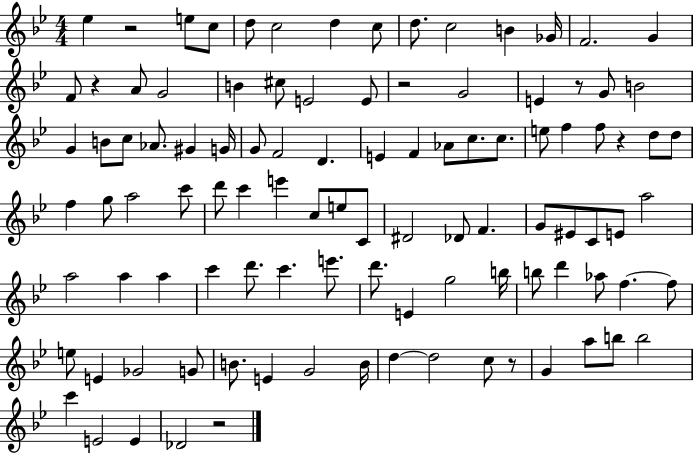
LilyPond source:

{
  \clef treble
  \numericTimeSignature
  \time 4/4
  \key bes \major
  ees''4 r2 e''8 c''8 | d''8 c''2 d''4 c''8 | d''8. c''2 b'4 ges'16 | f'2. g'4 | \break f'8 r4 a'8 g'2 | b'4 cis''8 e'2 e'8 | r2 g'2 | e'4 r8 g'8 b'2 | \break g'4 b'8 c''8 aes'8. gis'4 g'16 | g'8 f'2 d'4. | e'4 f'4 aes'8 c''8. c''8. | e''8 f''4 f''8 r4 d''8 d''8 | \break f''4 g''8 a''2 c'''8 | d'''8 c'''4 e'''4 c''8 e''8 c'8 | dis'2 des'8 f'4. | g'8 eis'8 c'8 e'8 a''2 | \break a''2 a''4 a''4 | c'''4 d'''8. c'''4. e'''8. | d'''8. e'4 g''2 b''16 | b''8 d'''4 aes''8 f''4.~ f''8 | \break e''8 e'4 ges'2 g'8 | b'8. e'4 g'2 b'16 | d''4~ d''2 c''8 r8 | g'4 a''8 b''8 b''2 | \break c'''4 e'2 e'4 | des'2 r2 | \bar "|."
}